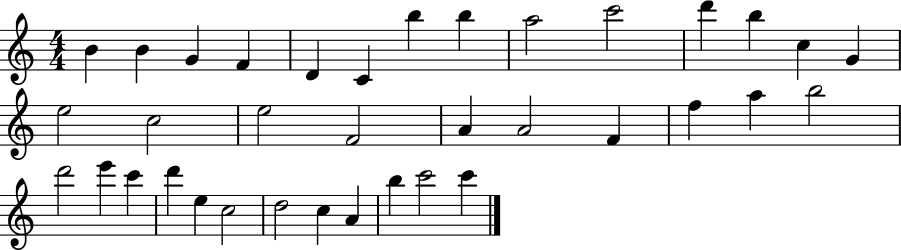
B4/q B4/q G4/q F4/q D4/q C4/q B5/q B5/q A5/h C6/h D6/q B5/q C5/q G4/q E5/h C5/h E5/h F4/h A4/q A4/h F4/q F5/q A5/q B5/h D6/h E6/q C6/q D6/q E5/q C5/h D5/h C5/q A4/q B5/q C6/h C6/q